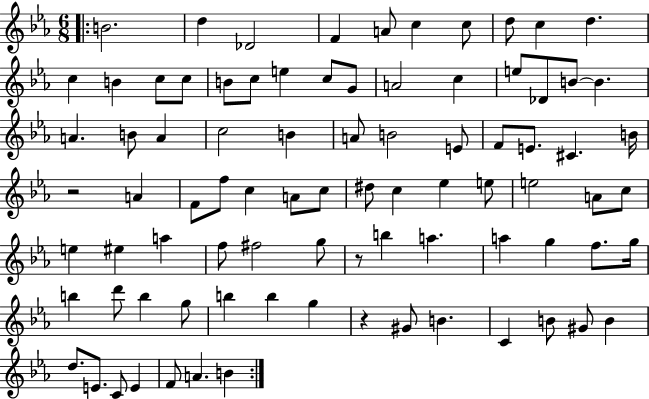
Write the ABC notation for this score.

X:1
T:
M:6/8
L:1/8
K:Eb
|: =B6 | d2 _D4 | F2 =A c2 c | d c2 d3 |
c2 =B2 c c | =B c =e2 c G | =A4 c2 | =e _D =B- =B3 |
=A3 =B =A2 | c4 =B2 | =A =B4 =E | F =E3/2 ^C3 =B/2 |
z4 =A2 | F f c2 =A c | ^d c2 e2 =e | =e4 =A c |
=e2 ^e2 =a2 | f ^f4 g | z =b2 =a3 | =a2 g2 f3/2 g/2 |
=b2 d' =b2 g | =b2 =b2 g2 | z2 ^G =B3 | C2 =B ^G =B2 |
d3/2 =E3/2 C =E2 | F =A3 =B2 :|